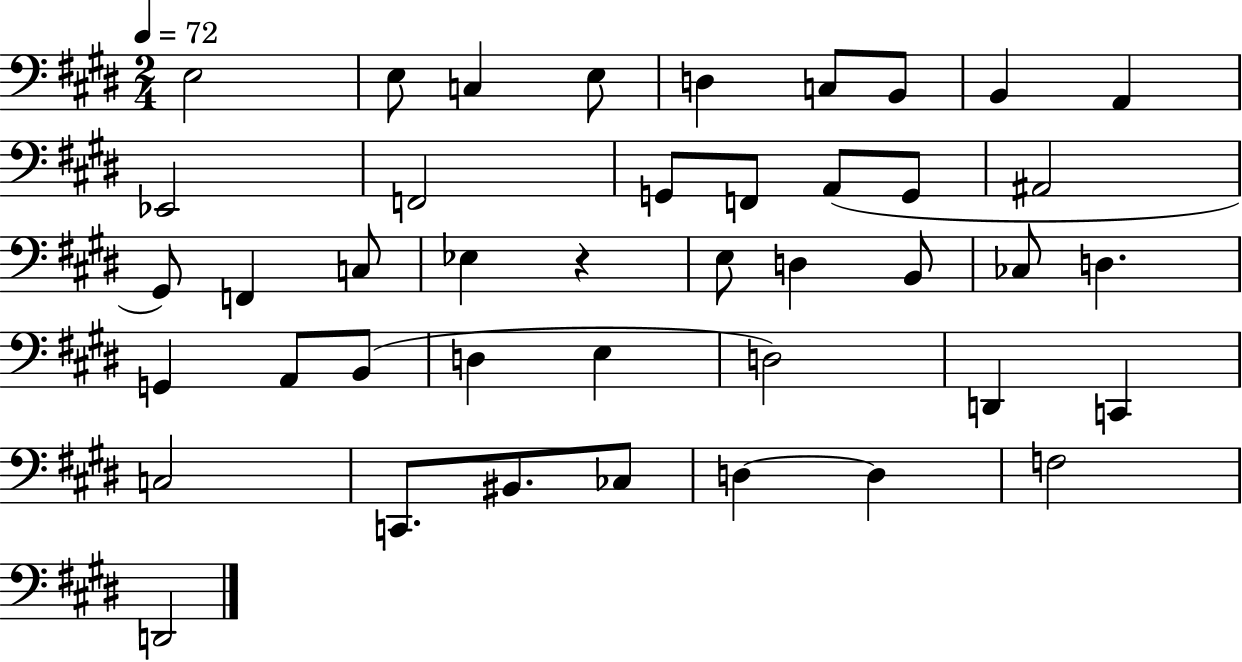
X:1
T:
M:2/4
L:1/8
Q:1/4=72
K:E clef=bass
E,4 | E, =C,2 E, | =D,2 =C, B,, | B,,2 A,,2 |
_E,,4 | =F,,4 | =G,, =F,, (A,, =G,, | ^A,,4 |
G,,) =F,,2 =C, | _E,2 z2 | E, =D,2 B,, | _C, =D,3 |
=G,,2 A,, (B,, | =D,2 E,2 | =D,4) | =D,,2 =C,,2 |
=C,4 | =C,,3/2 ^B,,3/2 _C, | =D,2- =D,2 | =F,4 |
=D,,4 |]